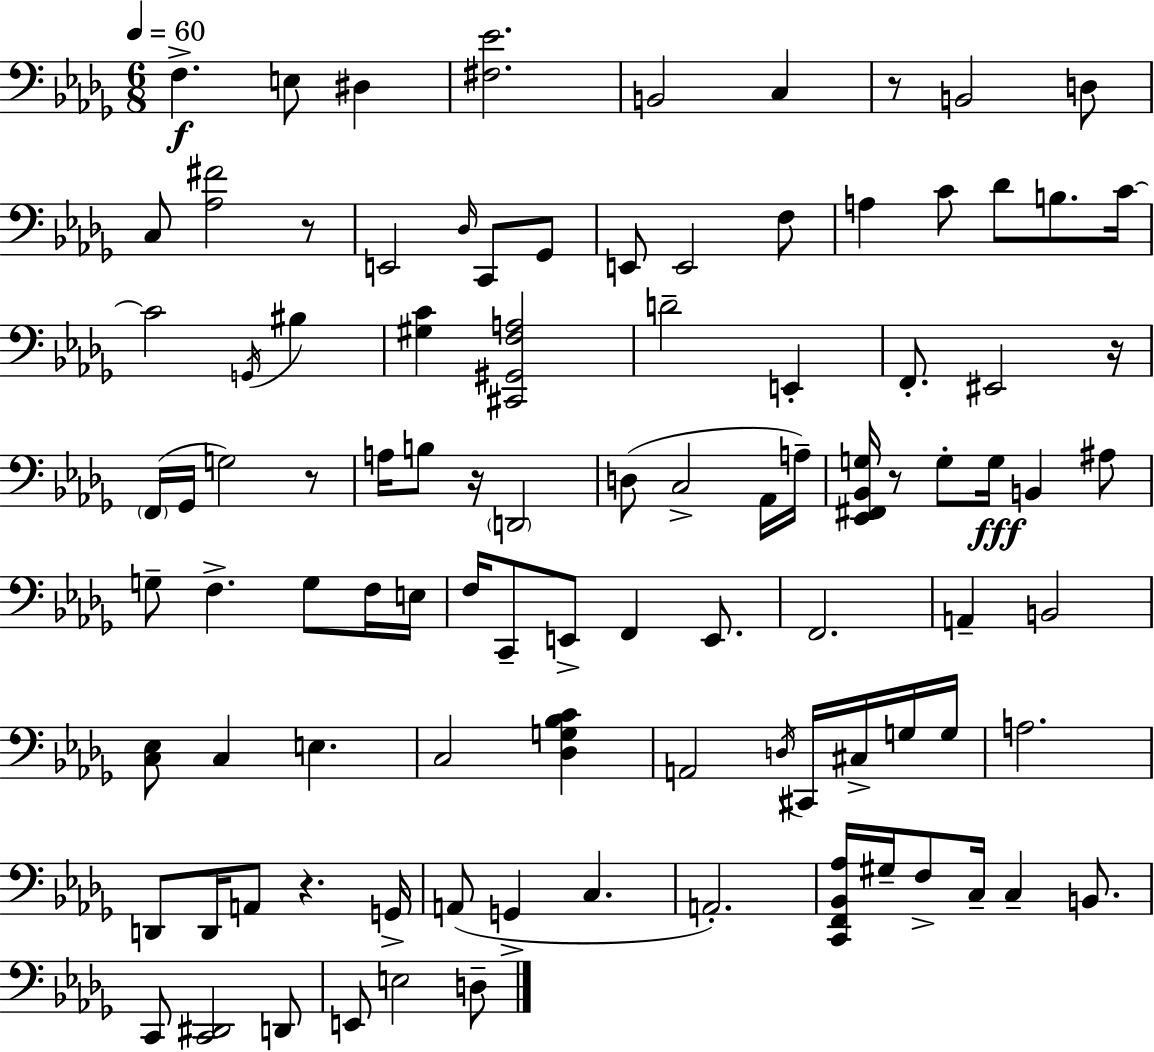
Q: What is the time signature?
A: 6/8